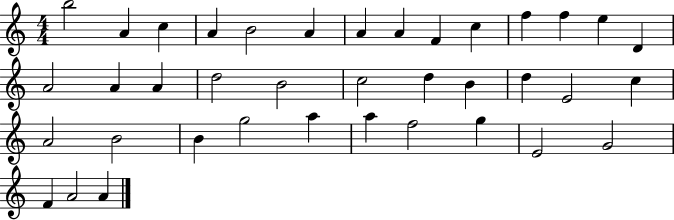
B5/h A4/q C5/q A4/q B4/h A4/q A4/q A4/q F4/q C5/q F5/q F5/q E5/q D4/q A4/h A4/q A4/q D5/h B4/h C5/h D5/q B4/q D5/q E4/h C5/q A4/h B4/h B4/q G5/h A5/q A5/q F5/h G5/q E4/h G4/h F4/q A4/h A4/q